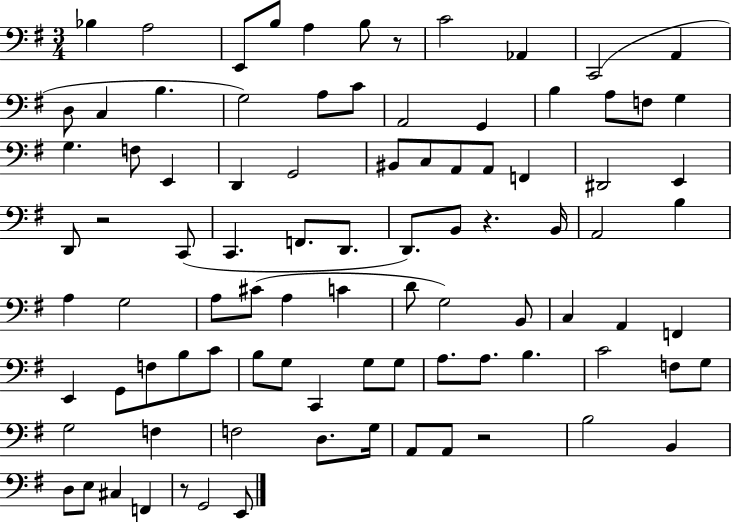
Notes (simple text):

Bb3/q A3/h E2/e B3/e A3/q B3/e R/e C4/h Ab2/q C2/h A2/q D3/e C3/q B3/q. G3/h A3/e C4/e A2/h G2/q B3/q A3/e F3/e G3/q G3/q. F3/e E2/q D2/q G2/h B#2/e C3/e A2/e A2/e F2/q D#2/h E2/q D2/e R/h C2/e C2/q. F2/e. D2/e. D2/e. B2/e R/q. B2/s A2/h B3/q A3/q G3/h A3/e C#4/e A3/q C4/q D4/e G3/h B2/e C3/q A2/q F2/q E2/q G2/e F3/e B3/e C4/e B3/e G3/e C2/q G3/e G3/e A3/e. A3/e. B3/q. C4/h F3/e G3/e G3/h F3/q F3/h D3/e. G3/s A2/e A2/e R/h B3/h B2/q D3/e E3/e C#3/q F2/q R/e G2/h E2/e